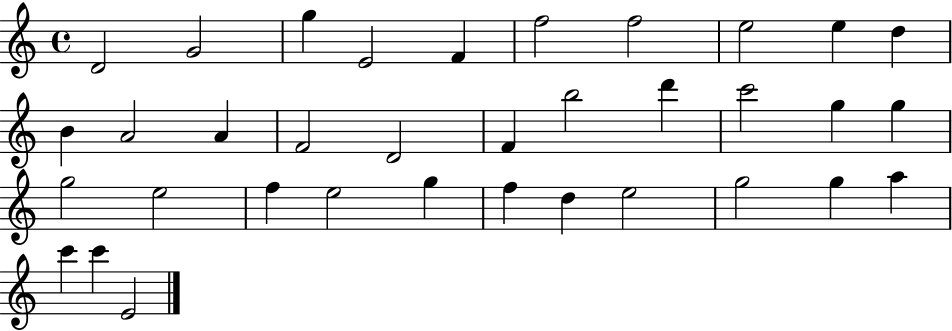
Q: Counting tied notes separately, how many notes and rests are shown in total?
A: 35